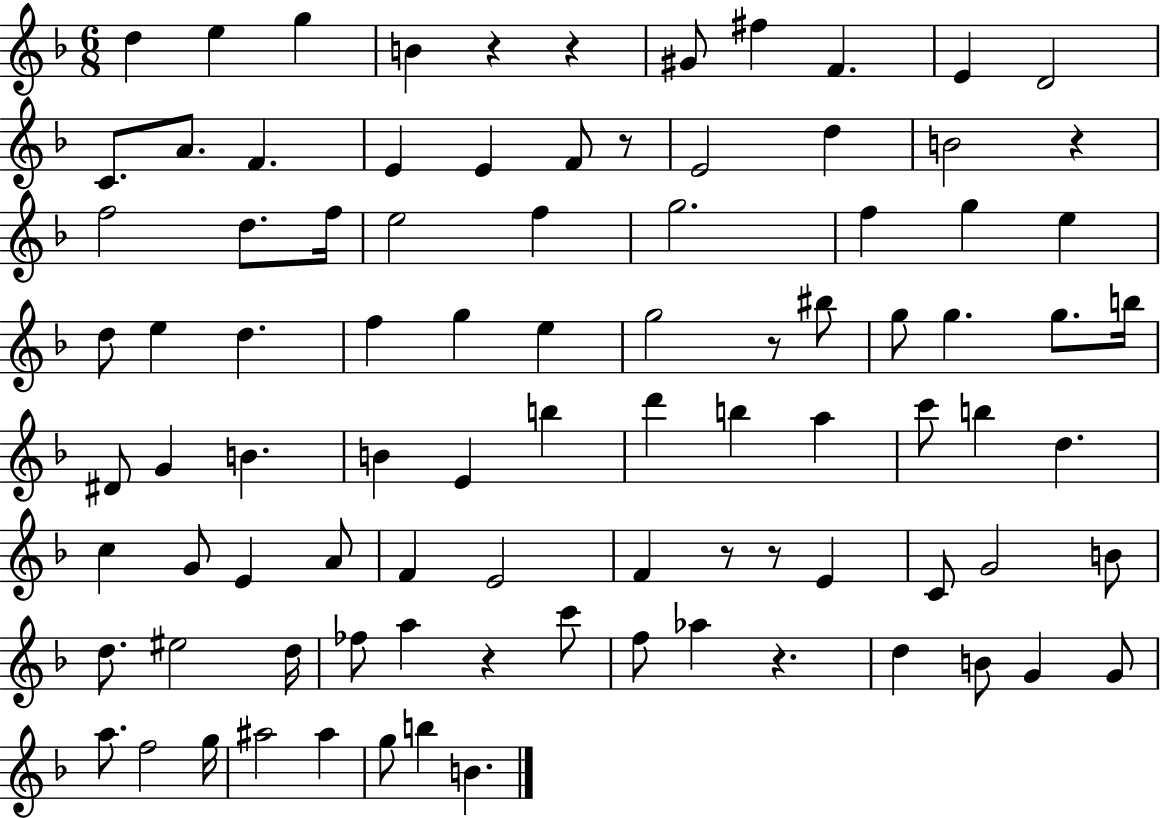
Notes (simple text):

D5/q E5/q G5/q B4/q R/q R/q G#4/e F#5/q F4/q. E4/q D4/h C4/e. A4/e. F4/q. E4/q E4/q F4/e R/e E4/h D5/q B4/h R/q F5/h D5/e. F5/s E5/h F5/q G5/h. F5/q G5/q E5/q D5/e E5/q D5/q. F5/q G5/q E5/q G5/h R/e B#5/e G5/e G5/q. G5/e. B5/s D#4/e G4/q B4/q. B4/q E4/q B5/q D6/q B5/q A5/q C6/e B5/q D5/q. C5/q G4/e E4/q A4/e F4/q E4/h F4/q R/e R/e E4/q C4/e G4/h B4/e D5/e. E#5/h D5/s Fb5/e A5/q R/q C6/e F5/e Ab5/q R/q. D5/q B4/e G4/q G4/e A5/e. F5/h G5/s A#5/h A#5/q G5/e B5/q B4/q.